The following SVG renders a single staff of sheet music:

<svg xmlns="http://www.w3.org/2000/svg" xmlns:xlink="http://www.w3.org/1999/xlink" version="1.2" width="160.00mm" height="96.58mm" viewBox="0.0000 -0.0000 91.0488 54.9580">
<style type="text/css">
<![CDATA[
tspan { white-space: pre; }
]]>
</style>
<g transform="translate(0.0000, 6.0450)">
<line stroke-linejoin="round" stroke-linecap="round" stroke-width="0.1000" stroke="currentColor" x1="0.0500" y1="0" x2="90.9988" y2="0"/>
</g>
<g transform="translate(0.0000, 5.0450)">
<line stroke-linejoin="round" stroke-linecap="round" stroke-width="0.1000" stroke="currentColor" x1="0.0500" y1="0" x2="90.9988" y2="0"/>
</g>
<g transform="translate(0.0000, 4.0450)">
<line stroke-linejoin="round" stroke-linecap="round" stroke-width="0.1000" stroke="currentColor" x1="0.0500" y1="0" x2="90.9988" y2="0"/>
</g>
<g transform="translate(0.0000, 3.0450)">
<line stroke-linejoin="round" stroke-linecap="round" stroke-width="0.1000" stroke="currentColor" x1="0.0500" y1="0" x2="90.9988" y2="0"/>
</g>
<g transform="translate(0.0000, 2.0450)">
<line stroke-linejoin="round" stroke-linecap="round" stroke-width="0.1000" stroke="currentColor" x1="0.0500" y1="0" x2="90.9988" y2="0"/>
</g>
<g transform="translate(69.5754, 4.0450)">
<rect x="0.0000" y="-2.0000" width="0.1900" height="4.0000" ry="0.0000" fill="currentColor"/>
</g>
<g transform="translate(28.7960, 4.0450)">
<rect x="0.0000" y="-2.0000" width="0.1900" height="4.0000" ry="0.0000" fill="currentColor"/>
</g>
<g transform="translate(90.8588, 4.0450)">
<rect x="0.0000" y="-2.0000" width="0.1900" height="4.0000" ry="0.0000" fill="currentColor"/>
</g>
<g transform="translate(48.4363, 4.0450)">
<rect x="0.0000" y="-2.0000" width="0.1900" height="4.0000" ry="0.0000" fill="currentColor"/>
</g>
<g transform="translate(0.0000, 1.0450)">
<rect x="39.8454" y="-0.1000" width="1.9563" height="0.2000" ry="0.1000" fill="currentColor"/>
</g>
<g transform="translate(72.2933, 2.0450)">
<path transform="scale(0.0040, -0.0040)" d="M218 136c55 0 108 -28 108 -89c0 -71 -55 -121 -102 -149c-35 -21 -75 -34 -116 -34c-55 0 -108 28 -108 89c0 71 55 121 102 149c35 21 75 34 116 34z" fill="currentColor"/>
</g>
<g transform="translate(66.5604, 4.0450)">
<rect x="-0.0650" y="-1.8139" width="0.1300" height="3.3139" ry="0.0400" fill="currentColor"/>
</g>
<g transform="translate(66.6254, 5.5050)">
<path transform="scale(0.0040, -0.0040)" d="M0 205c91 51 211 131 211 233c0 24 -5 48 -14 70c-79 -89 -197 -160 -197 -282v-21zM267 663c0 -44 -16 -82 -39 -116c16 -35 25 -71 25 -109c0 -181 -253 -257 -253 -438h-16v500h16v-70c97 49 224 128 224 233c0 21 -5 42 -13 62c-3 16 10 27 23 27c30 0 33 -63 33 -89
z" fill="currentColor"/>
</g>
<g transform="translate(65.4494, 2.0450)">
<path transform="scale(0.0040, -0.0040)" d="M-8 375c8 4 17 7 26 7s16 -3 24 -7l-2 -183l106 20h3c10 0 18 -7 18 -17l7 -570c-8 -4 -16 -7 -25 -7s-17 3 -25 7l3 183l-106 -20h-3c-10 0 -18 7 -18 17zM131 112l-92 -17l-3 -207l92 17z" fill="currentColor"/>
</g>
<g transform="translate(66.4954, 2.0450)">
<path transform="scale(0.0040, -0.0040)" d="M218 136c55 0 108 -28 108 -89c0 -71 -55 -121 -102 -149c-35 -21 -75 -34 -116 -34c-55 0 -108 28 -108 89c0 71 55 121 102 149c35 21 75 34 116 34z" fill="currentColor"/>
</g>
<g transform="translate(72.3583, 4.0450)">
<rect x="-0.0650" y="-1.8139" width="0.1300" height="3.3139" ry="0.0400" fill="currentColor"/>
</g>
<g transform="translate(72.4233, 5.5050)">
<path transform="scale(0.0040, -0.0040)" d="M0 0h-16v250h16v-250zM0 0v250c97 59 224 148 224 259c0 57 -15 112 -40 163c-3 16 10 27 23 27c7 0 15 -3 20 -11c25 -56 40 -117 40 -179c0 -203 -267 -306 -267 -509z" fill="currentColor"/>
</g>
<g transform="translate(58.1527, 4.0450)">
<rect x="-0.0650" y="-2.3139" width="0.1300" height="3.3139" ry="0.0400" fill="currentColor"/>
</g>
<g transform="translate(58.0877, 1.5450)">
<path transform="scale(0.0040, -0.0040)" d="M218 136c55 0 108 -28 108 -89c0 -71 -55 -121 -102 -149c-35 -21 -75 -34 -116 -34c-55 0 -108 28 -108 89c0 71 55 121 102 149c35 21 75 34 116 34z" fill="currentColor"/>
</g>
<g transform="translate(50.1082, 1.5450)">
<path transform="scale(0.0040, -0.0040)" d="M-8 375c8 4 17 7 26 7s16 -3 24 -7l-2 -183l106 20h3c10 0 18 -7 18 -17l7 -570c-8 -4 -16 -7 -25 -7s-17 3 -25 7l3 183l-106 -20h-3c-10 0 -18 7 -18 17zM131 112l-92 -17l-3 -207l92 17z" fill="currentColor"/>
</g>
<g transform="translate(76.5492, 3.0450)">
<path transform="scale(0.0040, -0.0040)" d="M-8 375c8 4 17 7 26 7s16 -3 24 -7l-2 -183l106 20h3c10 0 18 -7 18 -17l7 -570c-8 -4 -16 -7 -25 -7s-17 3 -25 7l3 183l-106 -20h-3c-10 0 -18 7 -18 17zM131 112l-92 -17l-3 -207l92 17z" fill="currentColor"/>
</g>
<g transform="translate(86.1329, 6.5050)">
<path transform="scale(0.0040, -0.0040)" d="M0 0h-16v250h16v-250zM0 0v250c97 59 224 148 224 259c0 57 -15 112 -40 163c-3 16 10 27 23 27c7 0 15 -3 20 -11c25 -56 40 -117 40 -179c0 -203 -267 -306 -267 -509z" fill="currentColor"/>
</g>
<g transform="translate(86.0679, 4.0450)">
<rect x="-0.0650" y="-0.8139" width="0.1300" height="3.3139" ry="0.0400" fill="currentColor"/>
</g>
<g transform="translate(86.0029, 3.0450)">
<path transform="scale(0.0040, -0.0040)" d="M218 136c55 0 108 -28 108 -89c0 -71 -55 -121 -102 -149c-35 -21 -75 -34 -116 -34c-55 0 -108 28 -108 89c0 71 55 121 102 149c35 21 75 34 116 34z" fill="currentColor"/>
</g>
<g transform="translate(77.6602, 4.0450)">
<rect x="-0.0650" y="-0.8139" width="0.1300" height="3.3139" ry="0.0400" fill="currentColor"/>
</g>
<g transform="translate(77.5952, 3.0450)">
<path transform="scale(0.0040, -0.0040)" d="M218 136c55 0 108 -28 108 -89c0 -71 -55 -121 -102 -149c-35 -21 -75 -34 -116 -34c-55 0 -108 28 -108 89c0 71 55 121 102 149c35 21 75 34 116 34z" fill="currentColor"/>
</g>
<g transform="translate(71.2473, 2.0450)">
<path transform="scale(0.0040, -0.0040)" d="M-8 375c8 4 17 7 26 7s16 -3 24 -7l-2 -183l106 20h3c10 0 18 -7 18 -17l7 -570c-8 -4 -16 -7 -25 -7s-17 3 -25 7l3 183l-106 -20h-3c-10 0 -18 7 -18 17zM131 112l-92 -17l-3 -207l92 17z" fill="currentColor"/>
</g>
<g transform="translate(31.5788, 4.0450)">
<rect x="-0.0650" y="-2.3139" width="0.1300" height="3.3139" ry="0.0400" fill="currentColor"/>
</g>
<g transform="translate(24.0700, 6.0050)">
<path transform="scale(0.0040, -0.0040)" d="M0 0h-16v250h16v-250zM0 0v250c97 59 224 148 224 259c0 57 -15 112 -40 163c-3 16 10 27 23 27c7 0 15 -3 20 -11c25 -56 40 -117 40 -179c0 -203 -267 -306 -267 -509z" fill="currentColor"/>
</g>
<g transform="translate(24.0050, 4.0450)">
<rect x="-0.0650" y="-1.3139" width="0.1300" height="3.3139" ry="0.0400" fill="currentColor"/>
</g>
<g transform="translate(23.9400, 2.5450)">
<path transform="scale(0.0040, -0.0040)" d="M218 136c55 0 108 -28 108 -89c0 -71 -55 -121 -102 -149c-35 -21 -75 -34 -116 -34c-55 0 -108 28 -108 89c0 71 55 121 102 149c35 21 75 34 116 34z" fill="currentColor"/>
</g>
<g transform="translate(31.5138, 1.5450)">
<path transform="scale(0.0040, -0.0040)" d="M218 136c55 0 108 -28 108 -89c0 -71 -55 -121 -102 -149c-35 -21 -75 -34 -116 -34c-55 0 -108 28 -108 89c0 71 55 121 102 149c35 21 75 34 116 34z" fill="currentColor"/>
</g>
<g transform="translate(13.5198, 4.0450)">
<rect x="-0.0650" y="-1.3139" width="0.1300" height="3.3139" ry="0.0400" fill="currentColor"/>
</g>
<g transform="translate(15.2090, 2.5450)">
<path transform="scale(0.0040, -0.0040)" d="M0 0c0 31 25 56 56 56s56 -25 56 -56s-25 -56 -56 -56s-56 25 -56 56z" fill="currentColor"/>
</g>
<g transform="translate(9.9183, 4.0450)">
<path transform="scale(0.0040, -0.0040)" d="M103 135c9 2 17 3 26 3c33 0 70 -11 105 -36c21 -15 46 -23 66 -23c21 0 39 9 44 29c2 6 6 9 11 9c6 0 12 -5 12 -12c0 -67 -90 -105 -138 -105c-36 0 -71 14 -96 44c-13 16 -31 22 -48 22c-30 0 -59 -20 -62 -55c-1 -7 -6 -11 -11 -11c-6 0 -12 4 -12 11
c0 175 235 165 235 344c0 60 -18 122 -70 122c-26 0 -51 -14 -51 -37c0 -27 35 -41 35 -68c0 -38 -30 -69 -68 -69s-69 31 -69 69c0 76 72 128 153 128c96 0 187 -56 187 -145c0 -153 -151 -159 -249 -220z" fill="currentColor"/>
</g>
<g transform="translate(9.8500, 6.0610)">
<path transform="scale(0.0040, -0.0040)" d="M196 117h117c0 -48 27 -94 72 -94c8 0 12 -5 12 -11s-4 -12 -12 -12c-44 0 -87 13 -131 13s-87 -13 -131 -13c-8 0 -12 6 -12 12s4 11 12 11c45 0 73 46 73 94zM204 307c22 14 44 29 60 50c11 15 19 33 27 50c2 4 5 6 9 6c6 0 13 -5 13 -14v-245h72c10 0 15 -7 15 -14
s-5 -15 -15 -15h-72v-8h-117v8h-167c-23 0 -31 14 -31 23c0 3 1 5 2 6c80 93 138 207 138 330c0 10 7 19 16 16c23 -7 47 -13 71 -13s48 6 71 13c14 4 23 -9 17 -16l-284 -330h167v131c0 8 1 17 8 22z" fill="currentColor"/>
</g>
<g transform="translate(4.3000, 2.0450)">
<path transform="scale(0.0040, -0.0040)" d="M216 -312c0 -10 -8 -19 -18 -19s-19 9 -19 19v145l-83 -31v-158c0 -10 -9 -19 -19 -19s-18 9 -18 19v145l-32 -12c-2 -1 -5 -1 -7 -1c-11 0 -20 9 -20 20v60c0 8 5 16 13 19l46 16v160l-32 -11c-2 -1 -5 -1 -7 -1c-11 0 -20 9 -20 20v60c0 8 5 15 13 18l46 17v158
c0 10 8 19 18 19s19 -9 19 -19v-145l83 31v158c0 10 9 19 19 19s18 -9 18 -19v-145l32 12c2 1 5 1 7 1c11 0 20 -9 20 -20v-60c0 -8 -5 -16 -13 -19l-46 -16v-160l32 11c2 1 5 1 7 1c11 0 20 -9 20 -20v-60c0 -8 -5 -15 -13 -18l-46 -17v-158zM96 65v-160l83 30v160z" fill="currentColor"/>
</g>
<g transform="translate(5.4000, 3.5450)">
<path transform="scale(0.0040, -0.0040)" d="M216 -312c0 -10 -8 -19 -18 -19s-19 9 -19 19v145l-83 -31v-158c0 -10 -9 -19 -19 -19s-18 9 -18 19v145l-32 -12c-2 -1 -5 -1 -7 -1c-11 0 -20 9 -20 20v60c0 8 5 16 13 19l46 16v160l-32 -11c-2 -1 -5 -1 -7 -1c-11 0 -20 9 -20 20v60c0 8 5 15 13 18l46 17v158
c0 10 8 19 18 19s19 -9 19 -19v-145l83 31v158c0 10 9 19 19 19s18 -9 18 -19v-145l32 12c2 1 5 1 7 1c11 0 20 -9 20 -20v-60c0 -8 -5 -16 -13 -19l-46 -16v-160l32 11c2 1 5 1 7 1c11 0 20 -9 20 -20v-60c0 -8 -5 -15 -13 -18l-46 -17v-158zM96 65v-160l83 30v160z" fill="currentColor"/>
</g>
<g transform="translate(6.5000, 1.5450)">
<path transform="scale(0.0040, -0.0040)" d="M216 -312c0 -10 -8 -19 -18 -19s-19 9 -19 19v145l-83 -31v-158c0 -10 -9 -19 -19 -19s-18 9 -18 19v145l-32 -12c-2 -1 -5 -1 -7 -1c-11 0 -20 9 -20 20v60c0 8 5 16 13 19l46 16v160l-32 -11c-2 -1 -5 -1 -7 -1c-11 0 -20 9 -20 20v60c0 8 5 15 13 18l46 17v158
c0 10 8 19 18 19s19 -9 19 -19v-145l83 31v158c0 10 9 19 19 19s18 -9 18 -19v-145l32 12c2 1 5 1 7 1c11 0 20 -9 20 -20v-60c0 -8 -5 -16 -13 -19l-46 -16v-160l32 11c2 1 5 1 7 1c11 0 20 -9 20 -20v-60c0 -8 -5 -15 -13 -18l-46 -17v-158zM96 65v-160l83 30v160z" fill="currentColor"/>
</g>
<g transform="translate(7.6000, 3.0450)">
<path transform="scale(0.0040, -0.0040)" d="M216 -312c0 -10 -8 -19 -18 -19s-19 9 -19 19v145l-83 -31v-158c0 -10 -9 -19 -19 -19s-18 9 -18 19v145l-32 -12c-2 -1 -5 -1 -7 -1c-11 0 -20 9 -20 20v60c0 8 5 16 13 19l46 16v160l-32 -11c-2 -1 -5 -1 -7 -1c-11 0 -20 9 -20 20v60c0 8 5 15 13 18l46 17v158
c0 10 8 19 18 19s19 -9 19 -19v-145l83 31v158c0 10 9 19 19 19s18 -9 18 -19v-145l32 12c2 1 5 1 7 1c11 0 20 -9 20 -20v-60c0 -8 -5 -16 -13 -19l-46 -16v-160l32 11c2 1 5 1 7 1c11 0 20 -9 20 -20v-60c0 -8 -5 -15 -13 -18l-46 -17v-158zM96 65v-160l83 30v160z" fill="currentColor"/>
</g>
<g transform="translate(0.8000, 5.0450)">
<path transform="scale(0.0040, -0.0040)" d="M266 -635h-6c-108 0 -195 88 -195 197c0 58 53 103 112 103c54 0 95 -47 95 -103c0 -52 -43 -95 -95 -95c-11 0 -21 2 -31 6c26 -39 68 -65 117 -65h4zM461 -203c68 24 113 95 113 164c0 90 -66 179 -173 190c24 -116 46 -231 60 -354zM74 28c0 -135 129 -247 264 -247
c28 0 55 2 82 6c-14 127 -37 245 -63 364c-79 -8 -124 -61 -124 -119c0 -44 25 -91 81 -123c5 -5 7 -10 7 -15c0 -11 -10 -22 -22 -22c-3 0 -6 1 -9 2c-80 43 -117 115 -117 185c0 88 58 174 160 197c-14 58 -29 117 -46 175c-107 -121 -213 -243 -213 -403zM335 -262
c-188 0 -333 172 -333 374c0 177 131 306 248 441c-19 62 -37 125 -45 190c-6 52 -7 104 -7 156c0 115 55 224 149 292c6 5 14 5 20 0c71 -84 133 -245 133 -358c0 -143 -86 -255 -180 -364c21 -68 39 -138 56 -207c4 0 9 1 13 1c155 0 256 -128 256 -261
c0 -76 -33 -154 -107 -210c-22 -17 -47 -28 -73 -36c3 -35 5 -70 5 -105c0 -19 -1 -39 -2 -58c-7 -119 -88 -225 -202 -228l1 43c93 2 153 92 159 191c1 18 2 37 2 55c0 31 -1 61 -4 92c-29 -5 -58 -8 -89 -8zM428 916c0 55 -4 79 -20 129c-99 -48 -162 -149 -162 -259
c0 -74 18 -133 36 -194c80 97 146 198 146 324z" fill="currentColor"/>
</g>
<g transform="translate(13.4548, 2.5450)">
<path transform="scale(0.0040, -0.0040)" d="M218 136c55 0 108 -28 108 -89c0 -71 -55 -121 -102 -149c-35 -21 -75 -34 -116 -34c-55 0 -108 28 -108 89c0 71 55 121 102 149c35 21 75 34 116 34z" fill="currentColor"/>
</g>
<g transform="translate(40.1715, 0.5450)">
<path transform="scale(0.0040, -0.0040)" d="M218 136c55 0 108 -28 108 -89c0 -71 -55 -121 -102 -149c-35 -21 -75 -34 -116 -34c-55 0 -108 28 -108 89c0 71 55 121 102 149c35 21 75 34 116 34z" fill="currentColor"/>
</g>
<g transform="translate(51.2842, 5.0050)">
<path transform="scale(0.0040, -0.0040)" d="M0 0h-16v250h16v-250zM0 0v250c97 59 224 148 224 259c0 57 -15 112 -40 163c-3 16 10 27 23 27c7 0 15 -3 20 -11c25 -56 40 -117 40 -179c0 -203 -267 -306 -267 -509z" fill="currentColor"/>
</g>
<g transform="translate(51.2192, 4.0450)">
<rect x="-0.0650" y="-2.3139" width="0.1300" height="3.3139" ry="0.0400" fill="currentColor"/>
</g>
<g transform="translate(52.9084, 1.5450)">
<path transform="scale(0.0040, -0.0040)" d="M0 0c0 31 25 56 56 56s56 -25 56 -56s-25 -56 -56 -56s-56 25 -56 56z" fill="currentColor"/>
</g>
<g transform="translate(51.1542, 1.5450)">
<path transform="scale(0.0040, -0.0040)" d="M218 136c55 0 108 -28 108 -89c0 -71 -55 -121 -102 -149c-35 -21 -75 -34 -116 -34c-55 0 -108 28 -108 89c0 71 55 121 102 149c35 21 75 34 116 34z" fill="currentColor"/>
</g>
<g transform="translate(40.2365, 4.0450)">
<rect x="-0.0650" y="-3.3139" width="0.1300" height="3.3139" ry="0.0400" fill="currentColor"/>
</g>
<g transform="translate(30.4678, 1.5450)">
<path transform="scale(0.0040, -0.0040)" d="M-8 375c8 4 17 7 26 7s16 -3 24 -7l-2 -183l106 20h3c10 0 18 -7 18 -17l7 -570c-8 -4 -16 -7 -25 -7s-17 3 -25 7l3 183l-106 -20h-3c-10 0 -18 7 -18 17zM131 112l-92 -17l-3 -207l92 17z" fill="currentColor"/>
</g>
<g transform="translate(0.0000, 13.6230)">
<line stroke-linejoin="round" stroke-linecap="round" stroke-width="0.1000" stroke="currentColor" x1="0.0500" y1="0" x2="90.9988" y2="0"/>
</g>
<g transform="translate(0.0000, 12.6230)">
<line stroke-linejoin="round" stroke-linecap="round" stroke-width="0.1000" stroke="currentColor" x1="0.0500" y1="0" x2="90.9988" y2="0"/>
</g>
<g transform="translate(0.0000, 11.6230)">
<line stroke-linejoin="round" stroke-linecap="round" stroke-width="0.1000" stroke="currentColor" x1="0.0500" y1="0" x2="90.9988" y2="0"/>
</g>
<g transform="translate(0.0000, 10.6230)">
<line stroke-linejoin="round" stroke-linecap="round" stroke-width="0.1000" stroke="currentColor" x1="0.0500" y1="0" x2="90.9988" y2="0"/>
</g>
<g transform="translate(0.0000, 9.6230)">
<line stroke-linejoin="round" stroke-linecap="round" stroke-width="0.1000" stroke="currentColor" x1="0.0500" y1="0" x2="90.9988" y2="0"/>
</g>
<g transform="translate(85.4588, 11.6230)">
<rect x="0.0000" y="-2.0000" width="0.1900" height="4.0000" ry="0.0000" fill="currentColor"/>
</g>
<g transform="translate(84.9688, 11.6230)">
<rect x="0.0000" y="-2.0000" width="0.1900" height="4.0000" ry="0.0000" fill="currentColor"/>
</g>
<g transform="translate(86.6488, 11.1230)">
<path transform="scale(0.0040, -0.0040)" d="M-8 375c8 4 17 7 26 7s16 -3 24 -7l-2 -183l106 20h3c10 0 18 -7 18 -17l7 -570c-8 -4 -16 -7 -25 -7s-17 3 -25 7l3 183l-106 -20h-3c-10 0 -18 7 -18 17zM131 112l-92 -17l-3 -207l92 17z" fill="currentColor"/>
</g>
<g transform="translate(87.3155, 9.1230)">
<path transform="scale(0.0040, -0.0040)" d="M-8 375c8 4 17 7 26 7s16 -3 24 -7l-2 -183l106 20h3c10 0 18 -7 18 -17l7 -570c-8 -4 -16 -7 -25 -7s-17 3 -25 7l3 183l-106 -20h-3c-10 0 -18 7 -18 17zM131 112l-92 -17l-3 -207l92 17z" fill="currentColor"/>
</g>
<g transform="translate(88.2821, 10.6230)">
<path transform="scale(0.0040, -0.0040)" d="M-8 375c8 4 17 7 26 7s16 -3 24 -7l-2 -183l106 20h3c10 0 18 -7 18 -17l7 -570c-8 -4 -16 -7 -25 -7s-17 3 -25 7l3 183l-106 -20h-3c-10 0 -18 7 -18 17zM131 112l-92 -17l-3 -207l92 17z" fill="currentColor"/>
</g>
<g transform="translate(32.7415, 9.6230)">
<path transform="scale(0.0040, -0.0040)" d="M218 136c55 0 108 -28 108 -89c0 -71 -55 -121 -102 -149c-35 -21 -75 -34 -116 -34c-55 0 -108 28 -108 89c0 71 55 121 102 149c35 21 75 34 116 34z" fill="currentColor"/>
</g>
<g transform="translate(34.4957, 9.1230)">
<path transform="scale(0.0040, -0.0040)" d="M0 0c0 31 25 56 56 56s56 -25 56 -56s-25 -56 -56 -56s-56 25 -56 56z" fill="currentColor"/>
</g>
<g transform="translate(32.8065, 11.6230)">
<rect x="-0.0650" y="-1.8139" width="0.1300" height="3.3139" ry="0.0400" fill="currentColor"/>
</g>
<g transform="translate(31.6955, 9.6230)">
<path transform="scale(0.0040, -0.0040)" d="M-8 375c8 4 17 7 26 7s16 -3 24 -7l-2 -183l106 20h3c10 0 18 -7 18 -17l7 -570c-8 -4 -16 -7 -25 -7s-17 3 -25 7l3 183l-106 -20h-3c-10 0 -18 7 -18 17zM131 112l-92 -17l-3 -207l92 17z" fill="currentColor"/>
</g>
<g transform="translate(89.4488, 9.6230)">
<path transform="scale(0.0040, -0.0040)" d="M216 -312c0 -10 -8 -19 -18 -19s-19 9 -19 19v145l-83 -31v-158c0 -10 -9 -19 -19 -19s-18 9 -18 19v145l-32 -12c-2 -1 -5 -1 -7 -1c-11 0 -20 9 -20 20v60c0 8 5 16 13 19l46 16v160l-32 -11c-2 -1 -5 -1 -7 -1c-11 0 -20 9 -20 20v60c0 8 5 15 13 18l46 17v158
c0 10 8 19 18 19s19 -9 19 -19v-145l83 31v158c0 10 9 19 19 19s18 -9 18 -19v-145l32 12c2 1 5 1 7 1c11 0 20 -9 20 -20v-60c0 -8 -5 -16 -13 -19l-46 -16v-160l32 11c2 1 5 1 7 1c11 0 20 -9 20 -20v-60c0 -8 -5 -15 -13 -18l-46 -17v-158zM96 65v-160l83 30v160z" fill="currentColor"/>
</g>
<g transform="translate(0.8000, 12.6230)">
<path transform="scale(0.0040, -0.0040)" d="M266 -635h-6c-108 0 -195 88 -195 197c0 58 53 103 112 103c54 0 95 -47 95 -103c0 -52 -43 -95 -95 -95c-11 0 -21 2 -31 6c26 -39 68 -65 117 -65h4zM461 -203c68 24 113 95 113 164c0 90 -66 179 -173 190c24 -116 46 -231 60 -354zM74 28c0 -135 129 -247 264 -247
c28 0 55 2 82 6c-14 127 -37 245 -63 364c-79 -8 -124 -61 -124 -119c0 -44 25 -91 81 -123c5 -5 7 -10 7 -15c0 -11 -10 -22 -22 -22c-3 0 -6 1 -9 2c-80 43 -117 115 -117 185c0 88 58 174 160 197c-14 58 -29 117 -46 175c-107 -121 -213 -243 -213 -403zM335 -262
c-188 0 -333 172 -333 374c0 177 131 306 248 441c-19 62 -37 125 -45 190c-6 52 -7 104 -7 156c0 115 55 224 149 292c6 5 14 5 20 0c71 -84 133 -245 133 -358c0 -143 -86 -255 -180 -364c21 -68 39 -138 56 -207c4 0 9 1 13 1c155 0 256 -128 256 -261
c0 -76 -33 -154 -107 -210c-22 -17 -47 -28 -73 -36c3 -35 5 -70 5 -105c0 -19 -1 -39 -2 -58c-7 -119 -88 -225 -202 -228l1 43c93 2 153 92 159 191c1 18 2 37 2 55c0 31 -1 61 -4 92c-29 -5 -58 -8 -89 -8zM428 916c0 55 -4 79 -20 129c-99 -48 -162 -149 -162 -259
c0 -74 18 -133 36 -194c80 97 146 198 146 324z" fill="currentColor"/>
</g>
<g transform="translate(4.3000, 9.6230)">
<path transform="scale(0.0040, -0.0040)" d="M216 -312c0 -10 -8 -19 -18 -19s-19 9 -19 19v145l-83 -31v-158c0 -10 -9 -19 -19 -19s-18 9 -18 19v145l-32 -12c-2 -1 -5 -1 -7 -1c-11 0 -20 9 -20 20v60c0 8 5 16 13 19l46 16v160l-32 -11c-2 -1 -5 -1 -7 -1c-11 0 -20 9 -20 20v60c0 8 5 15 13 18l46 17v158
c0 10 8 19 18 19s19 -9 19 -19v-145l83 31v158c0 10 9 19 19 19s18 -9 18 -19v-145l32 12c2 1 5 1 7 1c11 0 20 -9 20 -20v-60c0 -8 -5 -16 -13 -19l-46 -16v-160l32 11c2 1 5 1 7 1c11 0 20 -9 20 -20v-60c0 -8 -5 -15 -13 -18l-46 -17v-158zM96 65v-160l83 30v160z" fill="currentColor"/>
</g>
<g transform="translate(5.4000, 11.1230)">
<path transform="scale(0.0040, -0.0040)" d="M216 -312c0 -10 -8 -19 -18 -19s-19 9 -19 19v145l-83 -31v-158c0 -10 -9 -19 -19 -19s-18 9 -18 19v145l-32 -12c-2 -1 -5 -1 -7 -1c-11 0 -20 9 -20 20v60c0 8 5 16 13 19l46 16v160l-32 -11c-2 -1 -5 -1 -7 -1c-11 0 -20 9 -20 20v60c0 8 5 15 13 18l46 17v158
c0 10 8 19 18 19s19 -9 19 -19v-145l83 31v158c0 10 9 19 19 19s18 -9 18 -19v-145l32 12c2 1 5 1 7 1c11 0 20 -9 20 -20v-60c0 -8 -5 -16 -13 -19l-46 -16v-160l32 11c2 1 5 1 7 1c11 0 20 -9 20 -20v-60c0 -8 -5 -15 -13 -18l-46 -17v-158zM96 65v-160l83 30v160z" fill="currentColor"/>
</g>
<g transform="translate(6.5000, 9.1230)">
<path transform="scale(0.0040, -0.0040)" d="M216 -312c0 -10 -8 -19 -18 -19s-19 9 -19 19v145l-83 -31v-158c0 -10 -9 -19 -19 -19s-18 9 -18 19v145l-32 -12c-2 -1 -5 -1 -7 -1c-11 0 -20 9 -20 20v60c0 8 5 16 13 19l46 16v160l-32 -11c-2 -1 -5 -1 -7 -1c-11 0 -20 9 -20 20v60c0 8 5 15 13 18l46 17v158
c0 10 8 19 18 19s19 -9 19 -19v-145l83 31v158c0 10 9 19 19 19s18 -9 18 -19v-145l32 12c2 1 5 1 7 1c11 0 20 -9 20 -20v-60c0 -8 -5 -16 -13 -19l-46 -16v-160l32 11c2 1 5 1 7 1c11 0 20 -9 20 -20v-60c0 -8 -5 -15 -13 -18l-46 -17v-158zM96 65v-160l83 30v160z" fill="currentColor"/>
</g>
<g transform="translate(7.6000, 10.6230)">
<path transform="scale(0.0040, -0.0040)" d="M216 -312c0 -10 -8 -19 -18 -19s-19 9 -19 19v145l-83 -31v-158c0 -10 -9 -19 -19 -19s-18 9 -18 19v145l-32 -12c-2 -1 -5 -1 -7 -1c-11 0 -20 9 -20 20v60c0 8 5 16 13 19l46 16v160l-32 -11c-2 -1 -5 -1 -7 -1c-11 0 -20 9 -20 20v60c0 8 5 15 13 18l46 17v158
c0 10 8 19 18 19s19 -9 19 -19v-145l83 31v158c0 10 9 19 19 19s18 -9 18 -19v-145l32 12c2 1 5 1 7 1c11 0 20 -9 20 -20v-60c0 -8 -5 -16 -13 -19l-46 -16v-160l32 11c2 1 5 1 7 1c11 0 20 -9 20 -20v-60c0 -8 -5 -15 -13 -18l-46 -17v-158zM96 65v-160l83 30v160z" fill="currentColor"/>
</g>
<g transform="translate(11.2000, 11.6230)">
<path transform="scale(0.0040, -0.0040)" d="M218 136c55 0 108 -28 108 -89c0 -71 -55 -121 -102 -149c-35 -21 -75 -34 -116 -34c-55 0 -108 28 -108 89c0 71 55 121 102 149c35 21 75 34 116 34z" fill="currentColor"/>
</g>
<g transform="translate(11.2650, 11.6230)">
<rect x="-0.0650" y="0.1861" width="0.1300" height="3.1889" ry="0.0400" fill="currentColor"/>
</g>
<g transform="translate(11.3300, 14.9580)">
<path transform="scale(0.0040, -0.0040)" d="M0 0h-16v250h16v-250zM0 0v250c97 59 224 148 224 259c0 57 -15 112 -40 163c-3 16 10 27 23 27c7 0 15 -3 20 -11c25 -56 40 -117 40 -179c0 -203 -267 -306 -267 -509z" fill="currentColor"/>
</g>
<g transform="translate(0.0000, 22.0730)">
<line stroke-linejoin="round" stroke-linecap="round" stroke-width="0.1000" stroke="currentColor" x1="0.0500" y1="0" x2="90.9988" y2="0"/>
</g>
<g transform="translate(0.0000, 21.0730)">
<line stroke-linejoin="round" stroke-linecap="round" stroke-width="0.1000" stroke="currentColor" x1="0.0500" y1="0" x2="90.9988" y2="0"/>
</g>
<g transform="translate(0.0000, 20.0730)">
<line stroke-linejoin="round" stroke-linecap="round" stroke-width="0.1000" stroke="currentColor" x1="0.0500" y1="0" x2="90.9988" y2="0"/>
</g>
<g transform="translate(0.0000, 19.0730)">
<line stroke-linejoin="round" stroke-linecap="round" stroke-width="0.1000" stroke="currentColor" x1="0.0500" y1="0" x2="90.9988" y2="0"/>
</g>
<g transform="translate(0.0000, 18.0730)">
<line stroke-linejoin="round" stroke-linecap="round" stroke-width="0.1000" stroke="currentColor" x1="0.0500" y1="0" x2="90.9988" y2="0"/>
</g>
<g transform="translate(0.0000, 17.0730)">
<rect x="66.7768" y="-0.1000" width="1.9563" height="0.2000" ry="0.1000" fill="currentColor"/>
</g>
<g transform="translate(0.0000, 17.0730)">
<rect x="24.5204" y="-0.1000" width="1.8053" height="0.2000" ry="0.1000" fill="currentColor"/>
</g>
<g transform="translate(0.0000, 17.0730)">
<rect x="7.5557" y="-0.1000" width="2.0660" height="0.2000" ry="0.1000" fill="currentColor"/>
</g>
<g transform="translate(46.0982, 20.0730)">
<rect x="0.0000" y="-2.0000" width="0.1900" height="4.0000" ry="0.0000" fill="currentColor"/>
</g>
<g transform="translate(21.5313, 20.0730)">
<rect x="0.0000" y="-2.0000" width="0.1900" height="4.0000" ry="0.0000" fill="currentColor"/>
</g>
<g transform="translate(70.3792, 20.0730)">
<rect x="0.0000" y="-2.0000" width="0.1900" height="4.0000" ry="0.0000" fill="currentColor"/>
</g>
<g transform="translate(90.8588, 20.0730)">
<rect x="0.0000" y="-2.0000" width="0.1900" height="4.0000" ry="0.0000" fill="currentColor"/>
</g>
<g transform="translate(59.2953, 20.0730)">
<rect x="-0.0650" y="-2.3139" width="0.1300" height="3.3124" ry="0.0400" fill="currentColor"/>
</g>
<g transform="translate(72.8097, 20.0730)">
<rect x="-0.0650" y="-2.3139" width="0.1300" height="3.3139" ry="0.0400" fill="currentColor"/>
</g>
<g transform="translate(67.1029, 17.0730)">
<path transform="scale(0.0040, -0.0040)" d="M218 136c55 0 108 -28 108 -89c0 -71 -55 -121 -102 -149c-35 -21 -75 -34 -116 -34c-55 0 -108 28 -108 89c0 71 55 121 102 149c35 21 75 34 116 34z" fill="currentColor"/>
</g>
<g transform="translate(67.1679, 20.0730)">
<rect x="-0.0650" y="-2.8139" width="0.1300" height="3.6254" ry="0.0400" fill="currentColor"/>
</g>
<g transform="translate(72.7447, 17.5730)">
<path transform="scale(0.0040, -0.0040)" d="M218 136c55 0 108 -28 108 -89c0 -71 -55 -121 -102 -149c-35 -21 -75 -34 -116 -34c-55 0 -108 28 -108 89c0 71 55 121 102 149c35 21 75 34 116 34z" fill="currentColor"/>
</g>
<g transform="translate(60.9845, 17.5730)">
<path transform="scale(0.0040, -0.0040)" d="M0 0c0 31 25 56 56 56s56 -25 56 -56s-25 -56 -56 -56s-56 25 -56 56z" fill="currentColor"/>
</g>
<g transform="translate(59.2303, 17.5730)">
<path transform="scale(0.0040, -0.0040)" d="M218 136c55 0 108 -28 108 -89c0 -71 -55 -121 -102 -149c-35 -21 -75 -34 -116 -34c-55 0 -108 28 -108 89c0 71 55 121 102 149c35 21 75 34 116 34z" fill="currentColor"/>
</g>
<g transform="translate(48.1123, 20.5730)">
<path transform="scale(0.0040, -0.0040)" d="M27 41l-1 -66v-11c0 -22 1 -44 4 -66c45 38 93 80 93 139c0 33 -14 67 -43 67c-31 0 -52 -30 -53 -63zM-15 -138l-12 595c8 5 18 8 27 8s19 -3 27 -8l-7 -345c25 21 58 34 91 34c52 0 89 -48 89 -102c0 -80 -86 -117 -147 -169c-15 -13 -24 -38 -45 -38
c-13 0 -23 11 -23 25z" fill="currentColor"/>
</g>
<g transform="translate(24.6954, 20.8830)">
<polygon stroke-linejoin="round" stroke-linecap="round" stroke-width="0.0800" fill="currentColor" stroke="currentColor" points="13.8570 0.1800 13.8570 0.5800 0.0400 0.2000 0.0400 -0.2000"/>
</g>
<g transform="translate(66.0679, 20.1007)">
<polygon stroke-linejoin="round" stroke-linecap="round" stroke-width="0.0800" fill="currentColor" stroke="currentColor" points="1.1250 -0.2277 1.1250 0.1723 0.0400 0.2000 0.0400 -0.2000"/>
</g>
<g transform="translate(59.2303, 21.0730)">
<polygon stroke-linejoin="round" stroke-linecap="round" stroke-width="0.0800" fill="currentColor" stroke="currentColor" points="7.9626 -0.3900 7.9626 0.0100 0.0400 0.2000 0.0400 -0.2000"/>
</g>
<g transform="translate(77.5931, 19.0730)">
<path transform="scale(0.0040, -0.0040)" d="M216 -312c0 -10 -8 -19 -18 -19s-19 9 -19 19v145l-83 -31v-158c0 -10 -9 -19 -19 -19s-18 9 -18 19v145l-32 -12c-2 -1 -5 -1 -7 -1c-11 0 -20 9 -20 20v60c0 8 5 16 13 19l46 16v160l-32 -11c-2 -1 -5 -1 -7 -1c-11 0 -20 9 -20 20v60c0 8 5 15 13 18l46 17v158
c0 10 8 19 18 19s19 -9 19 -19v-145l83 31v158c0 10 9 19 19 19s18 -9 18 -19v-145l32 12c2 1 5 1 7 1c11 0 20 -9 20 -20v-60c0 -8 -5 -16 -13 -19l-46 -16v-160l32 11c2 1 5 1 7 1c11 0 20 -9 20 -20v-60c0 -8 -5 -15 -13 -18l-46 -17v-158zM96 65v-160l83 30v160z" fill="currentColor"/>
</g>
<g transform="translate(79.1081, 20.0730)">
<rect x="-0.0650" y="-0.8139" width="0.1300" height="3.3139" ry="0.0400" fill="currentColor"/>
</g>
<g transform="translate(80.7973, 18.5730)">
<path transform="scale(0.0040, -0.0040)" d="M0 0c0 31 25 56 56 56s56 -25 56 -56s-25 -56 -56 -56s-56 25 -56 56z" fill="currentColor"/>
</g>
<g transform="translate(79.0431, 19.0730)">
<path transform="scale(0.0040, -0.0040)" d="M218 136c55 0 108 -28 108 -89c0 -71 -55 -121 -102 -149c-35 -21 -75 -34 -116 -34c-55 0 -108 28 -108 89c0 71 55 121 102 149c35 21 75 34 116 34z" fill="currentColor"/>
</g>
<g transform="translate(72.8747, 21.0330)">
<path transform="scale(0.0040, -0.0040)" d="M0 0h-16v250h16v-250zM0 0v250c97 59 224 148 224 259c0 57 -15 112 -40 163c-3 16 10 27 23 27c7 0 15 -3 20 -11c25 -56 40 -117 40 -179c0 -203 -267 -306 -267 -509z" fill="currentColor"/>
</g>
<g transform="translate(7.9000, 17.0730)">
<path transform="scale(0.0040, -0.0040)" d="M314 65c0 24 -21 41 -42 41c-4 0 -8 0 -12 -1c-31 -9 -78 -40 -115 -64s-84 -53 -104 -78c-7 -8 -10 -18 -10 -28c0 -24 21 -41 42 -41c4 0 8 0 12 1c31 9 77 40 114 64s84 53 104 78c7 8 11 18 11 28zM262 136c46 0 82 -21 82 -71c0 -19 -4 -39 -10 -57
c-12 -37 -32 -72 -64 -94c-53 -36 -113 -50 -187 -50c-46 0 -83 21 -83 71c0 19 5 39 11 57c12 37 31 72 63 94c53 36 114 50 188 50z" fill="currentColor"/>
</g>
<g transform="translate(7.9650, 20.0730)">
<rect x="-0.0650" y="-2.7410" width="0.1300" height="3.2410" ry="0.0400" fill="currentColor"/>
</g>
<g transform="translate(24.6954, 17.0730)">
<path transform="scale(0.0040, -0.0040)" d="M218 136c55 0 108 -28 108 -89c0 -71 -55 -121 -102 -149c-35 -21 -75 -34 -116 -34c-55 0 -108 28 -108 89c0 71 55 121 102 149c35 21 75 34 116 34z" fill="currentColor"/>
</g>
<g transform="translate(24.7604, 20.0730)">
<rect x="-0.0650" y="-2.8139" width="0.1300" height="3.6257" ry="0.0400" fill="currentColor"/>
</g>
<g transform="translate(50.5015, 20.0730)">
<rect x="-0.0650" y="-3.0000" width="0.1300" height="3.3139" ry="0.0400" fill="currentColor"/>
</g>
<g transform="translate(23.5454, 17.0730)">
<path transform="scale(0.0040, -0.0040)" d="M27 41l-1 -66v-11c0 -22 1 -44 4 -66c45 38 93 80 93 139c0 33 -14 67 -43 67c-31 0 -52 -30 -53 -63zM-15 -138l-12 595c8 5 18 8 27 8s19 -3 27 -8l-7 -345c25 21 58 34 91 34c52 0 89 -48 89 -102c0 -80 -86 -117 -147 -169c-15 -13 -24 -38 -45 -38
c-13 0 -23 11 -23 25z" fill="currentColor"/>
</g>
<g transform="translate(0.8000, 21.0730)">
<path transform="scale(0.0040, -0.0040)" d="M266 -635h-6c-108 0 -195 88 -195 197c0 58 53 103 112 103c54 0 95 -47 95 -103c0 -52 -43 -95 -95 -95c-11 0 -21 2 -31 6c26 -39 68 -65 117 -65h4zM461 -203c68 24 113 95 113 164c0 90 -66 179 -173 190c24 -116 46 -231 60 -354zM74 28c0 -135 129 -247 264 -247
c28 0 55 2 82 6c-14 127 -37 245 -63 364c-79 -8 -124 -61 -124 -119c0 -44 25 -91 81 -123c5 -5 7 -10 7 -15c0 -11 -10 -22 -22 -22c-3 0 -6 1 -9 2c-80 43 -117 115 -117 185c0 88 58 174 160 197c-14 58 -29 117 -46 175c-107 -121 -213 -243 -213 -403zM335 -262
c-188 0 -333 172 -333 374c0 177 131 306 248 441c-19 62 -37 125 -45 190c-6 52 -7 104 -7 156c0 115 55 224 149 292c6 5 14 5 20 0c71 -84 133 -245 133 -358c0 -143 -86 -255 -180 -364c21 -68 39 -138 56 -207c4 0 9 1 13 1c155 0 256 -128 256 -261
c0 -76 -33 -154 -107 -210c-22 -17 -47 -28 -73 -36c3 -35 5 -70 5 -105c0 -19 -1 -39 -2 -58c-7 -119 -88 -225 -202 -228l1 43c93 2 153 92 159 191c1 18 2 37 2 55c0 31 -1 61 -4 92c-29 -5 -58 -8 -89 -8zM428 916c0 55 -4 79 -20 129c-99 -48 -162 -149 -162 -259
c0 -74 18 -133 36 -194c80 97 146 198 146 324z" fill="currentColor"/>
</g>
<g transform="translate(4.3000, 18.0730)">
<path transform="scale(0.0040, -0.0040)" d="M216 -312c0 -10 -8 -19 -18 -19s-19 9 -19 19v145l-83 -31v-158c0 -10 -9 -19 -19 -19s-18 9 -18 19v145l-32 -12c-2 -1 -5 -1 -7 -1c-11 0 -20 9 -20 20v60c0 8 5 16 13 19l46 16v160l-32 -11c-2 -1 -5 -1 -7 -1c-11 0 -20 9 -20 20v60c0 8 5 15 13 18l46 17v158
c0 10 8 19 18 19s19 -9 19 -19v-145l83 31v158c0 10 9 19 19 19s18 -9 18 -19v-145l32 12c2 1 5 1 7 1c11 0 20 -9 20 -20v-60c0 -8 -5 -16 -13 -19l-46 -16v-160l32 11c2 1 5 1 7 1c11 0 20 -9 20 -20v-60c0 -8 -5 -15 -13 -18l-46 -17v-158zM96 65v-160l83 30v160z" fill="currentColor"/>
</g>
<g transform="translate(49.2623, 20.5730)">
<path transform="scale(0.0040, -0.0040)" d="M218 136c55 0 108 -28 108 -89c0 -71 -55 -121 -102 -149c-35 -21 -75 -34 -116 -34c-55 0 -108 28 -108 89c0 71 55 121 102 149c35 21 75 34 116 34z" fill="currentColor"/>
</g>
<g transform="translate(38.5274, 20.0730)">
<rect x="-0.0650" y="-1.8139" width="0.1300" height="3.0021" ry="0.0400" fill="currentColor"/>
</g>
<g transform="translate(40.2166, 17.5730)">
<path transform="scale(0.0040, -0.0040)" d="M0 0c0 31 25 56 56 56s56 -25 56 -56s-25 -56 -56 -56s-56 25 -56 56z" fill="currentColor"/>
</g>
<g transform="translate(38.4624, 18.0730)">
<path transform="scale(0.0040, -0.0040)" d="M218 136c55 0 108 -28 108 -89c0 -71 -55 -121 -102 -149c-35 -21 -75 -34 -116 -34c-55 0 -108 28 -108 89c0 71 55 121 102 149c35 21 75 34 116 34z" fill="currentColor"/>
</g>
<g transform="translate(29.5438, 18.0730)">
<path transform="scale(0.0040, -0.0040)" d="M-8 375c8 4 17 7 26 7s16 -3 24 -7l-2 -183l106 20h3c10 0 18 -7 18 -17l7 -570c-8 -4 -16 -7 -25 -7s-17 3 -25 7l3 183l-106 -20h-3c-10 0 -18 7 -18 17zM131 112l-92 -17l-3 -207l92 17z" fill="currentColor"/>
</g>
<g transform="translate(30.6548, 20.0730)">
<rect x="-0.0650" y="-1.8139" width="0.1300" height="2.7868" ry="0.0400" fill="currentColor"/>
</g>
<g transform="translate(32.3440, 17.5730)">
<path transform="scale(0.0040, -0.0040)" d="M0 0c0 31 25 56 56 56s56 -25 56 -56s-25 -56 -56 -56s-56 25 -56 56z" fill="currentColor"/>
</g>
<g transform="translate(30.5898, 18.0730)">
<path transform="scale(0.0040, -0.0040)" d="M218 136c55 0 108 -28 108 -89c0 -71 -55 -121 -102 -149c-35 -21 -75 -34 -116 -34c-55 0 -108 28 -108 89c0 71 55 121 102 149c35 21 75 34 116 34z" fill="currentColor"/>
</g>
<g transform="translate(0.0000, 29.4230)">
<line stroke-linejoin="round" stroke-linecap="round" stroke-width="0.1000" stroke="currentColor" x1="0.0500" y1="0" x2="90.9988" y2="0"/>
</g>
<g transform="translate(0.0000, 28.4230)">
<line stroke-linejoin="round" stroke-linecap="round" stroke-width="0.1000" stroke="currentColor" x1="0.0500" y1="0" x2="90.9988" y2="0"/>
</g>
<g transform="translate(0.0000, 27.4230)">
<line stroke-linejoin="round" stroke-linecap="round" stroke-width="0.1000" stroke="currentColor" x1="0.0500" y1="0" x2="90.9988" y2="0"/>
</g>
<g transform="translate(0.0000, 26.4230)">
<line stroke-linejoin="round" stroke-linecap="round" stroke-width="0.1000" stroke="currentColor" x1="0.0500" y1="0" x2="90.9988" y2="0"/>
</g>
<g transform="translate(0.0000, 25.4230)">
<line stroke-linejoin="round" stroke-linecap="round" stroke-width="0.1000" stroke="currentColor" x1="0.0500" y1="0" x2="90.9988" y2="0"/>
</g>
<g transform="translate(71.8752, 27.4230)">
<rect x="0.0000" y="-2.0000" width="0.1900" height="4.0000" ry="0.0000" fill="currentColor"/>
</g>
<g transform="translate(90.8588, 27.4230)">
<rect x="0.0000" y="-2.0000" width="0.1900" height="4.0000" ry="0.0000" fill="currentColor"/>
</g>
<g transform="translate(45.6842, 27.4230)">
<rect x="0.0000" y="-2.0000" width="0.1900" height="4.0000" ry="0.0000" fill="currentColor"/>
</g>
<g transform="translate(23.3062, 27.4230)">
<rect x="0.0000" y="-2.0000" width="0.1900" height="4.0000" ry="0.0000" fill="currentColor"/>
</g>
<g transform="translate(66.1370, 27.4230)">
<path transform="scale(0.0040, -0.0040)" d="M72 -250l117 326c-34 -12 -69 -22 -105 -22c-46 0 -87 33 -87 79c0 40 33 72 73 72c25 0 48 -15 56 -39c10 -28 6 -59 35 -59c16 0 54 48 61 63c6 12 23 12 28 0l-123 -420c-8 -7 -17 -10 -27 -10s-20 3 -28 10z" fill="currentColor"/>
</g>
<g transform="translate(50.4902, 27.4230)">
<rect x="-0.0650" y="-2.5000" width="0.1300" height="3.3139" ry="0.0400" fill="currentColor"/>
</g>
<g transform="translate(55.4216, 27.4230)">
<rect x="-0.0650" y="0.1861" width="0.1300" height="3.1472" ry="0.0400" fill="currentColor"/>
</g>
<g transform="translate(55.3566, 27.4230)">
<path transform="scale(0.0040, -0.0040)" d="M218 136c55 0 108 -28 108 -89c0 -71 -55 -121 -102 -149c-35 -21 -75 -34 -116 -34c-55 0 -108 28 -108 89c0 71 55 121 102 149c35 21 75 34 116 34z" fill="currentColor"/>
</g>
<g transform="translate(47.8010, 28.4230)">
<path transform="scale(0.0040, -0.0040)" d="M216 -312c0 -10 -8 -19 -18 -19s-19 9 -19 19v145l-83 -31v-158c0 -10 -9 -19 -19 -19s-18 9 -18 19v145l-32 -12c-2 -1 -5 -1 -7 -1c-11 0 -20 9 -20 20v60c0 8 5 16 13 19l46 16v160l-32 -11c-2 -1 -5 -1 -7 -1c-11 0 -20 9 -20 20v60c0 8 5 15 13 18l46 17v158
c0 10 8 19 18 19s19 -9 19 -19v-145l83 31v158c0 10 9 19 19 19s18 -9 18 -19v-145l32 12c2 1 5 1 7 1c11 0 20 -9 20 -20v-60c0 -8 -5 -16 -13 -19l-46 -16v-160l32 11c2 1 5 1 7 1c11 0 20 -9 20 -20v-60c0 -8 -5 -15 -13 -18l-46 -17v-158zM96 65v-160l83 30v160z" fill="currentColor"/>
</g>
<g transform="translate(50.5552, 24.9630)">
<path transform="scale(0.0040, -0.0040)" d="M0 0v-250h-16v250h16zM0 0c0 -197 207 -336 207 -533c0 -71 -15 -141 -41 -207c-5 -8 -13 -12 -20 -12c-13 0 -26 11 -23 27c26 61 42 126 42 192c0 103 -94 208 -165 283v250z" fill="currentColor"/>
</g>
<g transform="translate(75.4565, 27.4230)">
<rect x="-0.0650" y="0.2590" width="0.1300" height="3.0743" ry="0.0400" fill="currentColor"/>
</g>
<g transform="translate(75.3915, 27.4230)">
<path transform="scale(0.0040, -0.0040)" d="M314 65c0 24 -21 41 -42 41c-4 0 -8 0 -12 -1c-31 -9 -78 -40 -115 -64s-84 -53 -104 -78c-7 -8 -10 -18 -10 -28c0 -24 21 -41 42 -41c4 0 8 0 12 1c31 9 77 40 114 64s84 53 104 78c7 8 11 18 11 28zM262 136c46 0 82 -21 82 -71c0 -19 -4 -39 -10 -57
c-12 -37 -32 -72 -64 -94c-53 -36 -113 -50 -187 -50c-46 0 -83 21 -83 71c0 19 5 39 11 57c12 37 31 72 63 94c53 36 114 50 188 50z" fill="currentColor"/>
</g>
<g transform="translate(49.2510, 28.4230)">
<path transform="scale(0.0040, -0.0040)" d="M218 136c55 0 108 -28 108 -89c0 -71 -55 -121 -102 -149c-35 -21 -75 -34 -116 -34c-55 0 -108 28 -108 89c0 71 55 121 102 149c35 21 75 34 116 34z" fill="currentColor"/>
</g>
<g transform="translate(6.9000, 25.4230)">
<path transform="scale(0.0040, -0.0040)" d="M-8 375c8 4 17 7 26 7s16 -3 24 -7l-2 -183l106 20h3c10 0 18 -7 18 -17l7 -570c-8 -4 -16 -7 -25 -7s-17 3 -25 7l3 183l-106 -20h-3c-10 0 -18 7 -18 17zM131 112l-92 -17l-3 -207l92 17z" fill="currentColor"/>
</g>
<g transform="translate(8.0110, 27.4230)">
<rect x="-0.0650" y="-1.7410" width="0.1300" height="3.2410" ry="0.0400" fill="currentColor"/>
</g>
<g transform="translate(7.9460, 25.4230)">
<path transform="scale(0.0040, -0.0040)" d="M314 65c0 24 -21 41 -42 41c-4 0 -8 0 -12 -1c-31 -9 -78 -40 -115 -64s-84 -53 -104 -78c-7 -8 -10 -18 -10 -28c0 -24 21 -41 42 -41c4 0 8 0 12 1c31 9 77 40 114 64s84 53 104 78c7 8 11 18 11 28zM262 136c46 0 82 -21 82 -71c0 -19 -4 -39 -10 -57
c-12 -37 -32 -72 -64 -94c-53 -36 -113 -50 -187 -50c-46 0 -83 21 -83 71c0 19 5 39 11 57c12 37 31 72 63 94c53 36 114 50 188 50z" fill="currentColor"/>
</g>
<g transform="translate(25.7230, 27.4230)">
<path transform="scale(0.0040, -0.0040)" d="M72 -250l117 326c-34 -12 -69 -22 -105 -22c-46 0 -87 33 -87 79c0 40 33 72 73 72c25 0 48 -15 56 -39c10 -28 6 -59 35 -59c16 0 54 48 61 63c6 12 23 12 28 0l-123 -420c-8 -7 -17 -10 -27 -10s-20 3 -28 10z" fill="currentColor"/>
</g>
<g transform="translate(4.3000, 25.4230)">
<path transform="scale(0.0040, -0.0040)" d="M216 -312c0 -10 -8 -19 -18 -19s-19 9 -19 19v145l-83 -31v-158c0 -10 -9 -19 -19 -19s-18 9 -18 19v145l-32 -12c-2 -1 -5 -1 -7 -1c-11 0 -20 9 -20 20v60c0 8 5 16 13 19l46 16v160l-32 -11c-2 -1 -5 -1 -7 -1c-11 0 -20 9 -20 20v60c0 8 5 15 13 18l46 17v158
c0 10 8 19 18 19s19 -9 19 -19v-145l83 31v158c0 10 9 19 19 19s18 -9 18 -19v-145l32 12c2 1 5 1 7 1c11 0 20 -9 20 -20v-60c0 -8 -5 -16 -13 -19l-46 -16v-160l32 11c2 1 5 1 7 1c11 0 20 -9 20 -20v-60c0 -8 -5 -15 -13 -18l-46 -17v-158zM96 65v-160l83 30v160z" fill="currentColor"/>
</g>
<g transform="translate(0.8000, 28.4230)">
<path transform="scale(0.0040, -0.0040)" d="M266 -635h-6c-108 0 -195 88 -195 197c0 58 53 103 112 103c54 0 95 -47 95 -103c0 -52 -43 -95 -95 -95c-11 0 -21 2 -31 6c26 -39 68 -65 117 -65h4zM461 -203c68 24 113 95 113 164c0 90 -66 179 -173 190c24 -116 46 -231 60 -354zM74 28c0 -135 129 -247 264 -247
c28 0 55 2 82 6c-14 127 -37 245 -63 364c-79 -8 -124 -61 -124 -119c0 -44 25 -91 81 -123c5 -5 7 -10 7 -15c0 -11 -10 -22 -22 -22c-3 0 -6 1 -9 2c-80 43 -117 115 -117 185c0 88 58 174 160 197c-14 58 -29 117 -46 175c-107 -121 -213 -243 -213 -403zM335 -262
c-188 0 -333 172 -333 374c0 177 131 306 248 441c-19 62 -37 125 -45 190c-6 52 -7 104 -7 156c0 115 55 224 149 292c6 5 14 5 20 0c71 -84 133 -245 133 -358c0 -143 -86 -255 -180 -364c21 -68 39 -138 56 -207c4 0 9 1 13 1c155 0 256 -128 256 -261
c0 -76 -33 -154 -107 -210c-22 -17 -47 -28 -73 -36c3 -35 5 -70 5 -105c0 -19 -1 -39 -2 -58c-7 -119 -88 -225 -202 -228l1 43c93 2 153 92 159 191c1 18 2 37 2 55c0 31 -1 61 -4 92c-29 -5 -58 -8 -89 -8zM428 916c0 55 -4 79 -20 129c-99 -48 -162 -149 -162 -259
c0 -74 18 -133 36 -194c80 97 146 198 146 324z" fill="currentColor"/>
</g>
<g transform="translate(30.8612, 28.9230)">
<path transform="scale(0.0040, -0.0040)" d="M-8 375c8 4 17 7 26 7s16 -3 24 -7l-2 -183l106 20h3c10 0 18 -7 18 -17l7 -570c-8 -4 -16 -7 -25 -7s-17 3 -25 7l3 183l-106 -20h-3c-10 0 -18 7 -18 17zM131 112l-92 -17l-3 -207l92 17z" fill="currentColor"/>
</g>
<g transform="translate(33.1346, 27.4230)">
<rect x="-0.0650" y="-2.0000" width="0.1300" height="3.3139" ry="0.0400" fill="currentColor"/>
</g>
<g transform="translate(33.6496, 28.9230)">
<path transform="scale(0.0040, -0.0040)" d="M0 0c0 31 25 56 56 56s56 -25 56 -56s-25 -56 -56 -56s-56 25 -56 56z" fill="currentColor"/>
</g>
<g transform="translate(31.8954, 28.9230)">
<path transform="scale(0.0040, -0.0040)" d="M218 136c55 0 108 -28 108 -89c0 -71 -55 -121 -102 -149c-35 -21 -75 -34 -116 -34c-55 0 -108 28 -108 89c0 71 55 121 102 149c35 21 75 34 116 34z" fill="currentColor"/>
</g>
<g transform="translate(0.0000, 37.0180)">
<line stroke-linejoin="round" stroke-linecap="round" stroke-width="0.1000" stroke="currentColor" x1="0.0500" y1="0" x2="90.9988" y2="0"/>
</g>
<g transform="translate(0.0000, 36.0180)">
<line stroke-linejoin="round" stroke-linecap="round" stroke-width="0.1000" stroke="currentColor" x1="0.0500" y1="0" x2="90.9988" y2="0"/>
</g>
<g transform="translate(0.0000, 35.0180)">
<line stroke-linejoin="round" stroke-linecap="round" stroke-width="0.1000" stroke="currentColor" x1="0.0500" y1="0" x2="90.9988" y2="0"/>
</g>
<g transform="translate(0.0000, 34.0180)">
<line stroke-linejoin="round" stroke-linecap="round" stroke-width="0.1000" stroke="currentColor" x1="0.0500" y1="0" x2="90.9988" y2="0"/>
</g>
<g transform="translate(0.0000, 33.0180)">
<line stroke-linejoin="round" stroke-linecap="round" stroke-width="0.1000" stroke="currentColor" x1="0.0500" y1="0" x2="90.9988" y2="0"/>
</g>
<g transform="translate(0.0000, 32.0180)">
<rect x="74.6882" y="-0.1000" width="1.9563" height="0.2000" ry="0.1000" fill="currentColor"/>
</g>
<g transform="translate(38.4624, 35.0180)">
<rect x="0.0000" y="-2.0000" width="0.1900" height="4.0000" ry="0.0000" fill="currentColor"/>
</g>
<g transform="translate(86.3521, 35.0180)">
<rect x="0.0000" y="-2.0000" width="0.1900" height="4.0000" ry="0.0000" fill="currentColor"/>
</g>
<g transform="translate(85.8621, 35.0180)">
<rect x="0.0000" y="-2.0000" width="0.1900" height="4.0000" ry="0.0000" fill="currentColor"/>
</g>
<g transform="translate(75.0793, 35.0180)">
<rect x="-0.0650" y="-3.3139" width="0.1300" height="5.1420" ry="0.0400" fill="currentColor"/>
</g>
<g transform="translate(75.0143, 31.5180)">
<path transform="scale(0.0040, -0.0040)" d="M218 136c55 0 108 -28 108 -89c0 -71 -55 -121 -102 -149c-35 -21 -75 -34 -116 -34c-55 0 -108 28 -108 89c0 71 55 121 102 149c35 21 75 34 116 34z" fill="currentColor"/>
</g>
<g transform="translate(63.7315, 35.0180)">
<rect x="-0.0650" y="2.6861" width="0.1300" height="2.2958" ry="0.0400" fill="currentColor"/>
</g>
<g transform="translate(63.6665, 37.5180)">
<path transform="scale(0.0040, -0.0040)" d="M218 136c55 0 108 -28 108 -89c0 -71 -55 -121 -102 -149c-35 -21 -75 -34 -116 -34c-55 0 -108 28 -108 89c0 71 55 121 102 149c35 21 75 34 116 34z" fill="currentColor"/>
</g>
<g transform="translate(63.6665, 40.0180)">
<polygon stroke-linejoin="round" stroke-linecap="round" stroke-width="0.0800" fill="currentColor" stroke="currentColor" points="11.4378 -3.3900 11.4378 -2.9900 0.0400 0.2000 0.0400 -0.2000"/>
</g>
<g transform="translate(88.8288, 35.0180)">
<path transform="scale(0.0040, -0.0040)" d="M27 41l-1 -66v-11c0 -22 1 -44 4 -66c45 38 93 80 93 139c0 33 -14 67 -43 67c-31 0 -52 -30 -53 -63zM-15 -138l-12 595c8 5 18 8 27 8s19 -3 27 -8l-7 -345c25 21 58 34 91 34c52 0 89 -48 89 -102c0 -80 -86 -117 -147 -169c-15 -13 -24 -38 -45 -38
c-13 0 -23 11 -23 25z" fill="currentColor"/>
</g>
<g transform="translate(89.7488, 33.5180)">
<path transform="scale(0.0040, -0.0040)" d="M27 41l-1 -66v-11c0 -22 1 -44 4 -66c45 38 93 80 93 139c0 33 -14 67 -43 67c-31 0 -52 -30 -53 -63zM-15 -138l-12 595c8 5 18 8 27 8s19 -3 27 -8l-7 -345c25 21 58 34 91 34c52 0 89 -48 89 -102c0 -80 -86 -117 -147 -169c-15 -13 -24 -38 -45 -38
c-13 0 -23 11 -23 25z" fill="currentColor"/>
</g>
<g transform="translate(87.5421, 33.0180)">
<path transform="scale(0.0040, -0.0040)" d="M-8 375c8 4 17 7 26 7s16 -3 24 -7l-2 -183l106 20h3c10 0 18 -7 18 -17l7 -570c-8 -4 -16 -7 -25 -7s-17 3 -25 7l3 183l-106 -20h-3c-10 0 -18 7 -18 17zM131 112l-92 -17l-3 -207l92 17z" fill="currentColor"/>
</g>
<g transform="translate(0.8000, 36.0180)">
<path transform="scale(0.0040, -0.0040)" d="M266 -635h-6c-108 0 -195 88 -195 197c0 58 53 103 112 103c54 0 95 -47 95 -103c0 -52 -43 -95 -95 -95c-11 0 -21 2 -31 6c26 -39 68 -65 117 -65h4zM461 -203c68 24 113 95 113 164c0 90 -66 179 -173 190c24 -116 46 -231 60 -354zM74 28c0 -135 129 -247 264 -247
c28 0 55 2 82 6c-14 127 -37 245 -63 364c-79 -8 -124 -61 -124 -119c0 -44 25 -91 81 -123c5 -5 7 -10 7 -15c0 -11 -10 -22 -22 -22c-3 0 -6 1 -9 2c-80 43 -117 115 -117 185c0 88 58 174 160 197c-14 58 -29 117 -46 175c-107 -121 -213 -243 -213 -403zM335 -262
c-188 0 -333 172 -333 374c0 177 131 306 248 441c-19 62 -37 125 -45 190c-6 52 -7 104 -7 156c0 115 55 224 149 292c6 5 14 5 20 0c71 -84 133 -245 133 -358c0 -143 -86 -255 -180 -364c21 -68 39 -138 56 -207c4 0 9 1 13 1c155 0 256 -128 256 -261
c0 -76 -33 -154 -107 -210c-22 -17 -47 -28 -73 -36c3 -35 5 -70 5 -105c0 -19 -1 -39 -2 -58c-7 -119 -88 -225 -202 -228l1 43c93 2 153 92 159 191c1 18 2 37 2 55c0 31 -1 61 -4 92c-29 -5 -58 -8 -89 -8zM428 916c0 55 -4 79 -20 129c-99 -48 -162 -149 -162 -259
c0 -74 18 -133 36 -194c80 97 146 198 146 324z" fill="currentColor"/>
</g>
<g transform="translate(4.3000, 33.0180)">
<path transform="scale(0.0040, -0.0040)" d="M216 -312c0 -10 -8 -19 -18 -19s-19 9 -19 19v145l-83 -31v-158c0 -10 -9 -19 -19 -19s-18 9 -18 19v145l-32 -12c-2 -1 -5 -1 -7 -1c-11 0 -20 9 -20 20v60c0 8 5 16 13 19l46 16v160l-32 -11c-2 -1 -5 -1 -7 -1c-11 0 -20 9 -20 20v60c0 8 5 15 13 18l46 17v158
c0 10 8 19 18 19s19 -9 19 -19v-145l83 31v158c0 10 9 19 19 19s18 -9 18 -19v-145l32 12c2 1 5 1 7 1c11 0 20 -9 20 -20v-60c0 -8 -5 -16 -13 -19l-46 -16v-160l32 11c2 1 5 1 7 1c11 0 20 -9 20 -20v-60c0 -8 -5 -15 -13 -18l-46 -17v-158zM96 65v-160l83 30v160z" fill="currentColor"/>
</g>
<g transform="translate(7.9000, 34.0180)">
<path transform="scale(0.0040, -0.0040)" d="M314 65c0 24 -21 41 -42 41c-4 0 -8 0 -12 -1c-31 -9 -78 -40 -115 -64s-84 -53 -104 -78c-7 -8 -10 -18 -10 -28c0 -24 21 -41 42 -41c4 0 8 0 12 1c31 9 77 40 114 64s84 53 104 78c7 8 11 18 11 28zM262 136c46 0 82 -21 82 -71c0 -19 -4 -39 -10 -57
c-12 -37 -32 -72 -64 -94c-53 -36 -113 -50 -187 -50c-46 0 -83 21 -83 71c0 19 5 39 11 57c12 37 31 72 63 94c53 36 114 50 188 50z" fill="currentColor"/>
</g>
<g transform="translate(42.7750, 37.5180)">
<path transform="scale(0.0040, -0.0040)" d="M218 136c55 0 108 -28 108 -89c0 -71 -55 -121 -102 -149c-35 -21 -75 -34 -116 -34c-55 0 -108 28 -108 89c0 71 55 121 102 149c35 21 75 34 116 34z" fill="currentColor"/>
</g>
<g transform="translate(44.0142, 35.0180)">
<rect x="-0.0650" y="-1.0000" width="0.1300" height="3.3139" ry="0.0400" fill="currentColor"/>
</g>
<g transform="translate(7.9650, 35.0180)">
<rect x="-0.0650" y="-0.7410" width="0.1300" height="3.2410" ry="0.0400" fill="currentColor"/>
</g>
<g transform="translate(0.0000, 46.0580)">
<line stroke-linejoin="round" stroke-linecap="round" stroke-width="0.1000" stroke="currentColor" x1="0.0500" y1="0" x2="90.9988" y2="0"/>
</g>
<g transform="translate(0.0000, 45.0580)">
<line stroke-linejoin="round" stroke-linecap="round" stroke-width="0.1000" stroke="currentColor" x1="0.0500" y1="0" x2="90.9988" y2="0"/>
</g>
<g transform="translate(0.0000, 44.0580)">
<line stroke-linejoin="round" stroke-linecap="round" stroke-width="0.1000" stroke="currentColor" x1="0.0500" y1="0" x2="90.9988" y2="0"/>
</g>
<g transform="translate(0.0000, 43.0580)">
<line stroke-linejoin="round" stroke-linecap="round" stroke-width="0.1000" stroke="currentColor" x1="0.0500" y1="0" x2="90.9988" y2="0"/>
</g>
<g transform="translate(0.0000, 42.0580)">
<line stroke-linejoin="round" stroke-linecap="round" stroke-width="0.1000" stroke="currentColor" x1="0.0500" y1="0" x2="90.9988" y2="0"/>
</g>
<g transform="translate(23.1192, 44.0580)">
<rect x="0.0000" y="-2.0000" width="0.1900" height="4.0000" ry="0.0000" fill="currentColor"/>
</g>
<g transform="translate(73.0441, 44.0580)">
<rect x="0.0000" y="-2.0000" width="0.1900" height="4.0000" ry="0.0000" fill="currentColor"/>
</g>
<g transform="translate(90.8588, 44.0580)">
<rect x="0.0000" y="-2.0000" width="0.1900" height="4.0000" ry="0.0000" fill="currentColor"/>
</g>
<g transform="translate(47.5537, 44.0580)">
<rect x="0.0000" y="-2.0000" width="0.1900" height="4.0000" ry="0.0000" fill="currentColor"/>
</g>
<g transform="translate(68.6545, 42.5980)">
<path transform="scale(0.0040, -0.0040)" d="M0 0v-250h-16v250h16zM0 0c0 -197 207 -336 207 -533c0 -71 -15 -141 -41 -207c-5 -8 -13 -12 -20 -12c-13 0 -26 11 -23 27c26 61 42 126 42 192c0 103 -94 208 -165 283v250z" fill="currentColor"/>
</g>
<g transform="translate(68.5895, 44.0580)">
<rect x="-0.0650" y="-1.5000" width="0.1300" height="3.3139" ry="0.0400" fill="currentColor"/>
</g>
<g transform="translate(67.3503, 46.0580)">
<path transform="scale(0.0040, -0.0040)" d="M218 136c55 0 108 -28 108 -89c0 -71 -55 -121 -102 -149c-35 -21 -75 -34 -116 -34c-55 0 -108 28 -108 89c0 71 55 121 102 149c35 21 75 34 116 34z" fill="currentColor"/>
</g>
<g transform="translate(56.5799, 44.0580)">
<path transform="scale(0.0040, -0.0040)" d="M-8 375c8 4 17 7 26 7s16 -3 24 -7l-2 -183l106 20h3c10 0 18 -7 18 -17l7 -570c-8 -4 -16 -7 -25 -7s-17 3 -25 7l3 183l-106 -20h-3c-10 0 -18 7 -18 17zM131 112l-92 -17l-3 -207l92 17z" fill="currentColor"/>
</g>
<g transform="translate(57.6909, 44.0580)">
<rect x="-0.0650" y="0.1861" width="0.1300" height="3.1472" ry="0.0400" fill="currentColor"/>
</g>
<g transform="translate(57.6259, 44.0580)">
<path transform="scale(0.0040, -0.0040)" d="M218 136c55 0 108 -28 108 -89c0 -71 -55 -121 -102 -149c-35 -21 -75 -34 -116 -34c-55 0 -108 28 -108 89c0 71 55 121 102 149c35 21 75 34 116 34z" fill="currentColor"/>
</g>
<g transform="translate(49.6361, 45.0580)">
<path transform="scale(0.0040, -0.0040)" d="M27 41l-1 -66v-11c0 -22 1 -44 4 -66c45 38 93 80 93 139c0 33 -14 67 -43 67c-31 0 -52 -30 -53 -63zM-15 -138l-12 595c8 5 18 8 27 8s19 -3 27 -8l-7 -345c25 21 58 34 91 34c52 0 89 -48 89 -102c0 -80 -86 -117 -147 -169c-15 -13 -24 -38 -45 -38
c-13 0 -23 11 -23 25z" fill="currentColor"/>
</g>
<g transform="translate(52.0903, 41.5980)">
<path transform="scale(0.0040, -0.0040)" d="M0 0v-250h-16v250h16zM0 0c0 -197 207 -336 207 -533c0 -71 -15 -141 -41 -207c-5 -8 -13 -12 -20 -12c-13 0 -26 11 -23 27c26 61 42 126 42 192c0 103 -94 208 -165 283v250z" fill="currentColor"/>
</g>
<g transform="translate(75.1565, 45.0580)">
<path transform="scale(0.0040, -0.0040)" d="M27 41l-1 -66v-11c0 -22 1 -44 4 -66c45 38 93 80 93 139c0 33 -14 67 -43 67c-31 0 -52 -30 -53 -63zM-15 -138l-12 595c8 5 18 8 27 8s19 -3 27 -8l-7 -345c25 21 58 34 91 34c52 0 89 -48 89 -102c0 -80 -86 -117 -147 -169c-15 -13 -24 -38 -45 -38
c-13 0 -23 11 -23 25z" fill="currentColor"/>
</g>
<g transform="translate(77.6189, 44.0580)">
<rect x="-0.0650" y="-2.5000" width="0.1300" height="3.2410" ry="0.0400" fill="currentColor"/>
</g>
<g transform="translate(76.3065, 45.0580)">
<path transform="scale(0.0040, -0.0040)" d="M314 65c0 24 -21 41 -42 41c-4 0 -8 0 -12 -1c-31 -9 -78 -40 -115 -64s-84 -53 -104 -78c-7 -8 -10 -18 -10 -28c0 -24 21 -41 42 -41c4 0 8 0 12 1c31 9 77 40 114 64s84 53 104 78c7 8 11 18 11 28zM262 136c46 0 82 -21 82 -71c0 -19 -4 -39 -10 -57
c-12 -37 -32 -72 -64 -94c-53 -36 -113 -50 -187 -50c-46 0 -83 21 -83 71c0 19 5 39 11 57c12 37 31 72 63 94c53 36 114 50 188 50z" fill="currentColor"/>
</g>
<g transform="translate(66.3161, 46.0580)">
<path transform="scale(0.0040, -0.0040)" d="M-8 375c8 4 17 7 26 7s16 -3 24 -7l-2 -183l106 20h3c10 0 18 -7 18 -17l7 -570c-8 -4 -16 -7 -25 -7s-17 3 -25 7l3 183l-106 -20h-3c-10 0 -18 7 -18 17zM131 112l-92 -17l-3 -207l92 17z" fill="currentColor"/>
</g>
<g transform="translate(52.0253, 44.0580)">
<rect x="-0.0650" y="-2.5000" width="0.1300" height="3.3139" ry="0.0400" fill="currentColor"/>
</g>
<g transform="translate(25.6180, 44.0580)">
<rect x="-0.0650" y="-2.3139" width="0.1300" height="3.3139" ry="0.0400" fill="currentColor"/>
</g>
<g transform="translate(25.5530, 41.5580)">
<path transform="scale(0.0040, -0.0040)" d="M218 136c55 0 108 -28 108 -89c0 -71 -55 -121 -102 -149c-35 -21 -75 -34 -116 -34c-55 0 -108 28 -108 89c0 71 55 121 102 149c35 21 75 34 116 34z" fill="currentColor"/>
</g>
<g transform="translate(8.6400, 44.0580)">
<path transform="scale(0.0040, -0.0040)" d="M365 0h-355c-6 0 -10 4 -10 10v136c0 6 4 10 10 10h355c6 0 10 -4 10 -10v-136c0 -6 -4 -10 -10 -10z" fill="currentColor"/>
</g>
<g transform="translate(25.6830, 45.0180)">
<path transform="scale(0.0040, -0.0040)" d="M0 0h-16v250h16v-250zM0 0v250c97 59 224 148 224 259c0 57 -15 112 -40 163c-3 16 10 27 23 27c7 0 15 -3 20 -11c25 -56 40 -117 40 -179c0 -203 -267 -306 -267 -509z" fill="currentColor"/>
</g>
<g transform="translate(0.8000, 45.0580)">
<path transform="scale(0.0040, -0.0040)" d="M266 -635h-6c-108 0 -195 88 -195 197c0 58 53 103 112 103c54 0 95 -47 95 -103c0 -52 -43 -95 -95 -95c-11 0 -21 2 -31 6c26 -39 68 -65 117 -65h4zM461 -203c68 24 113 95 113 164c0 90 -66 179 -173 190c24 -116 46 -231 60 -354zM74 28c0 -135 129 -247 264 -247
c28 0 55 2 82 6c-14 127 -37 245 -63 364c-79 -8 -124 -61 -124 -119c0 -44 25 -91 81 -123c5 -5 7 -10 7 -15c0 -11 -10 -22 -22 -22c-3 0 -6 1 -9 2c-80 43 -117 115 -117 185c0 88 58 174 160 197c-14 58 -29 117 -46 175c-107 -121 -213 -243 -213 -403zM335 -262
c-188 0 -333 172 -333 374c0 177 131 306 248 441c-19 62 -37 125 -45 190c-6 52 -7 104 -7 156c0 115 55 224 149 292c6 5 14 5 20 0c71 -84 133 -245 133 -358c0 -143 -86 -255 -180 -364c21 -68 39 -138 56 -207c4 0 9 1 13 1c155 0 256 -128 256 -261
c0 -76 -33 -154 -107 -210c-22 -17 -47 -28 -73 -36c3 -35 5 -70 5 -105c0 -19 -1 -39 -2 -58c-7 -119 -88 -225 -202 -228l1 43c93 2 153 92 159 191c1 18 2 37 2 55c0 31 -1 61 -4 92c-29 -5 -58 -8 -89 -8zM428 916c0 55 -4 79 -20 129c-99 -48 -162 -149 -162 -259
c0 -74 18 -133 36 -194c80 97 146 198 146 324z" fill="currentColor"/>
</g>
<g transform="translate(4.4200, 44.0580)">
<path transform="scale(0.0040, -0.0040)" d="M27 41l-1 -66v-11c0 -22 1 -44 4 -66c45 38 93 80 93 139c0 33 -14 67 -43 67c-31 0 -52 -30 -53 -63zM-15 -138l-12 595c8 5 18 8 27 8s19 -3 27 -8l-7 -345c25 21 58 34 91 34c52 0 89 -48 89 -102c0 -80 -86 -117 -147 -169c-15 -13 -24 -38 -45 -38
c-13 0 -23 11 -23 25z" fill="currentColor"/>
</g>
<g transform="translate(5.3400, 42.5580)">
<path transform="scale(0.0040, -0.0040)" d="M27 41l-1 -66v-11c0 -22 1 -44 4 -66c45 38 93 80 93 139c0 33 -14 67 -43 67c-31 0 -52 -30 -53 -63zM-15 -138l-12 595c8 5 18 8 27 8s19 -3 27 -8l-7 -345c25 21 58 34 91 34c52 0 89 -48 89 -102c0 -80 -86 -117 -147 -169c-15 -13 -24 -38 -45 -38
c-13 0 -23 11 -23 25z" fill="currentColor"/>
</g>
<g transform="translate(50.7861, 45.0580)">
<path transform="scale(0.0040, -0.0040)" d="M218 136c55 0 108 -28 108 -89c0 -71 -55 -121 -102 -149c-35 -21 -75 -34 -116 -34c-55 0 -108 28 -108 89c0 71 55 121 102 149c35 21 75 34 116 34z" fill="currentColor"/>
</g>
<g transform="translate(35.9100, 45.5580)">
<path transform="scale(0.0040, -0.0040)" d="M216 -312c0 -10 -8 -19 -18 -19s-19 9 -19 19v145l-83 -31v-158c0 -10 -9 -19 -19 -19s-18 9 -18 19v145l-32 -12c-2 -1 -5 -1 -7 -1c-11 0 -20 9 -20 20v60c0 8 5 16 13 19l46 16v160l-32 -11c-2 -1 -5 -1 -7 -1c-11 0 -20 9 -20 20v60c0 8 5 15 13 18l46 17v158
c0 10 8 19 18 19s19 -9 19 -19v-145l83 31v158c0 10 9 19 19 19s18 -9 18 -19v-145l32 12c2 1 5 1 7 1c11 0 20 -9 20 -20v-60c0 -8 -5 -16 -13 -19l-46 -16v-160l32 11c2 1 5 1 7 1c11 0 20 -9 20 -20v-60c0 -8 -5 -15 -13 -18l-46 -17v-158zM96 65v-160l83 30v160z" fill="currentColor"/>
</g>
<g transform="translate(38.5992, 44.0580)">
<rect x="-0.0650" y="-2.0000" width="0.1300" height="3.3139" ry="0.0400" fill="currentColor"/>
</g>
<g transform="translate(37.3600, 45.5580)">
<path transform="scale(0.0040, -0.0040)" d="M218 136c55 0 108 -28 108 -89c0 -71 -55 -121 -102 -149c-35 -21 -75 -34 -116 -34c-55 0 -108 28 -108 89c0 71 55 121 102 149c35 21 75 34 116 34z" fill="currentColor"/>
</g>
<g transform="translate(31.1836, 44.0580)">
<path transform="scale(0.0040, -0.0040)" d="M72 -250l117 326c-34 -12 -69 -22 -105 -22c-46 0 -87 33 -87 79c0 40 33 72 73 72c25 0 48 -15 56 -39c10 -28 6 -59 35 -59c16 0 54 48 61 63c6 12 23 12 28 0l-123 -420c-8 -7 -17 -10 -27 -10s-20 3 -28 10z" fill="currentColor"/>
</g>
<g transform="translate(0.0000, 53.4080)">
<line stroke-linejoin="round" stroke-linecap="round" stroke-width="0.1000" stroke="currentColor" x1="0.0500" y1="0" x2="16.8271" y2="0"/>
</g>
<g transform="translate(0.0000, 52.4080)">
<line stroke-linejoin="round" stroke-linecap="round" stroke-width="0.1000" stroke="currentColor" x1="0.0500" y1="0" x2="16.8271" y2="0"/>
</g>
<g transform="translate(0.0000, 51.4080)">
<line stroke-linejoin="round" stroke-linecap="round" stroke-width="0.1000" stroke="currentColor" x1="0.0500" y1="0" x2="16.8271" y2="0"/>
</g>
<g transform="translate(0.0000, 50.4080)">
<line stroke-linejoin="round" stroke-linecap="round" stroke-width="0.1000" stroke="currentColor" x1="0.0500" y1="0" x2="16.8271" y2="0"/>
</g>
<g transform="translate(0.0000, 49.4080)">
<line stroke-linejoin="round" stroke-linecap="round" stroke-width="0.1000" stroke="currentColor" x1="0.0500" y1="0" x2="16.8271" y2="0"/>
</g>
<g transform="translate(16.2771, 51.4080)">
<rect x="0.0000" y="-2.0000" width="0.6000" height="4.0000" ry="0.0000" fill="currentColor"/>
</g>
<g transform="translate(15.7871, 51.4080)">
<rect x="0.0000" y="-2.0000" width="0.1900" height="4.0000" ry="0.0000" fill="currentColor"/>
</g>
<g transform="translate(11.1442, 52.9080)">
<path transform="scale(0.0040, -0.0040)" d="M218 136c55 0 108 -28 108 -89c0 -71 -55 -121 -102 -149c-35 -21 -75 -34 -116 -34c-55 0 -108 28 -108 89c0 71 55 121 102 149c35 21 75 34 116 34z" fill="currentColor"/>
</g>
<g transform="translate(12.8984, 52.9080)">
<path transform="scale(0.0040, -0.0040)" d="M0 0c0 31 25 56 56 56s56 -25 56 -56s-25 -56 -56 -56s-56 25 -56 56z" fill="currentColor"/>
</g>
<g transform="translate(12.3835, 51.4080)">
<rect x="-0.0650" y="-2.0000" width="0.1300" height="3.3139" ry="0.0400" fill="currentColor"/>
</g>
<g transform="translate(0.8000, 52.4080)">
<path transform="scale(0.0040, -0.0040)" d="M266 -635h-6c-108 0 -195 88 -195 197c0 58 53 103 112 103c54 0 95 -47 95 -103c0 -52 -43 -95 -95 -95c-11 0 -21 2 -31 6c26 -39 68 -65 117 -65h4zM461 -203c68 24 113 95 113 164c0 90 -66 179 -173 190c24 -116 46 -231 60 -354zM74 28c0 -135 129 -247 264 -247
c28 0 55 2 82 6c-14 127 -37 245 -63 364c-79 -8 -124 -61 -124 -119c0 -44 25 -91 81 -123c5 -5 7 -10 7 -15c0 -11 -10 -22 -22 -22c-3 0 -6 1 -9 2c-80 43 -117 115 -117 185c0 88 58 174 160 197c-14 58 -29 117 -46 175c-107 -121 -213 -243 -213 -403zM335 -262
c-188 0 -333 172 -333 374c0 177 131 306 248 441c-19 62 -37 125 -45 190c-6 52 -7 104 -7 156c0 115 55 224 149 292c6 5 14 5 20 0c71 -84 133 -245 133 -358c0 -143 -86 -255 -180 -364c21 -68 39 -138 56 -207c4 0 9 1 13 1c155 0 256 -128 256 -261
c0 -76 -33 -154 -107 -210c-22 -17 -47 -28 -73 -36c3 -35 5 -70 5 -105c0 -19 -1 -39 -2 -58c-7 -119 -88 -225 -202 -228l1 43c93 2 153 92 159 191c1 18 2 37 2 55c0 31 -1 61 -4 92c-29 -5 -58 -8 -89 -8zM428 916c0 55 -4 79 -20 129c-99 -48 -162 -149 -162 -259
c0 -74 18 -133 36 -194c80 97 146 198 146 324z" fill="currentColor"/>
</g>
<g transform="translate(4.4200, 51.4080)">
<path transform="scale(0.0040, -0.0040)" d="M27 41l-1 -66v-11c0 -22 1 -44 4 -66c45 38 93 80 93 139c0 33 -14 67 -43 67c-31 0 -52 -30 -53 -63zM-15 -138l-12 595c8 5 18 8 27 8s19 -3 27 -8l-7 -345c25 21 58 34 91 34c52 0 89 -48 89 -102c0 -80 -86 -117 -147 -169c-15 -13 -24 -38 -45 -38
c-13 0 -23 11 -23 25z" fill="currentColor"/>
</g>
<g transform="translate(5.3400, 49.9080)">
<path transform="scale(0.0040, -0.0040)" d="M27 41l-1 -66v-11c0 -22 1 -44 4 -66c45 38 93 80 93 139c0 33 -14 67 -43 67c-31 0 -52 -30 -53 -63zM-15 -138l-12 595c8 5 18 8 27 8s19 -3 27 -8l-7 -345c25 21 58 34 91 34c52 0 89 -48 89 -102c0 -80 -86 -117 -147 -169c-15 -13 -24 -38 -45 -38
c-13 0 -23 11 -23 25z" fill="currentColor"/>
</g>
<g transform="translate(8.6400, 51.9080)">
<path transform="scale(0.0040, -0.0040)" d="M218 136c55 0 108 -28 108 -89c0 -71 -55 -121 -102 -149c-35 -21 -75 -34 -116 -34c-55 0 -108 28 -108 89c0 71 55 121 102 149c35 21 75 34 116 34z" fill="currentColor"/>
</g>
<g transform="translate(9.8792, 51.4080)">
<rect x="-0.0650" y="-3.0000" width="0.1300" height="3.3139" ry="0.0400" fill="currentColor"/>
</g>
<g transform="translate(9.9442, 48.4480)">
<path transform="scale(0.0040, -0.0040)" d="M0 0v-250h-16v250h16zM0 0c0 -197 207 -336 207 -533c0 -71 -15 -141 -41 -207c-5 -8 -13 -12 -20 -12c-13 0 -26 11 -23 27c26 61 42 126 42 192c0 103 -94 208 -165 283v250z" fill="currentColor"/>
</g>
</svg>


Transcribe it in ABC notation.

X:1
T:
M:2/4
L:1/8
K:E
e3 e | =g2 b2 | =g3/2 =g2 =f/2 | =f =d2 =d |
B =f3 ||
K:G
a4 | _a =f3/2 =f3/2 | _A2 g3/2 =a/2 | g ^d3 |
=f4 | z =F3 | ^G B2 z | B4 |
d4 | D2 D b ||
K:Bb
z4 | g z ^F2 | _G =B2 =E | _G4 |
A F3 |]